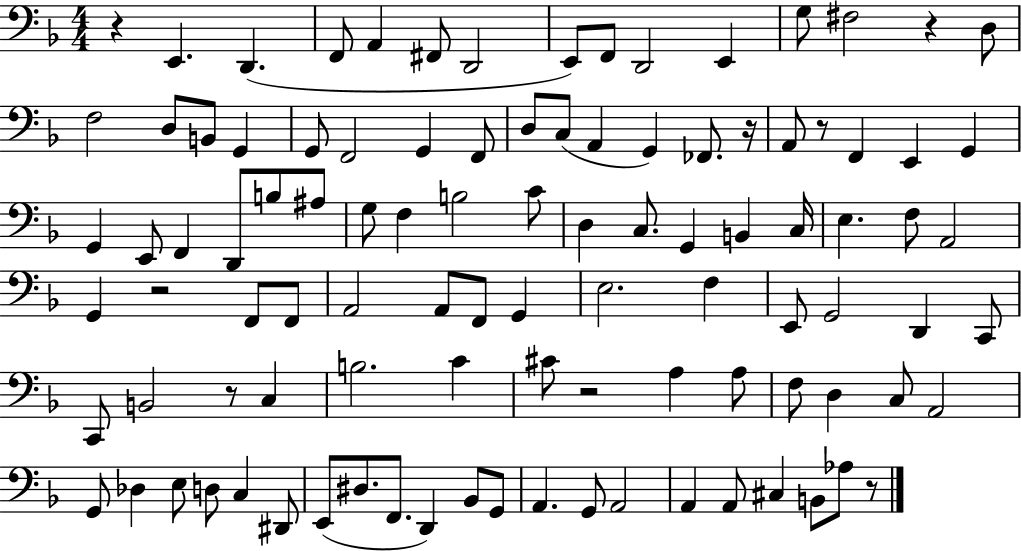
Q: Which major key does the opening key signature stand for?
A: F major